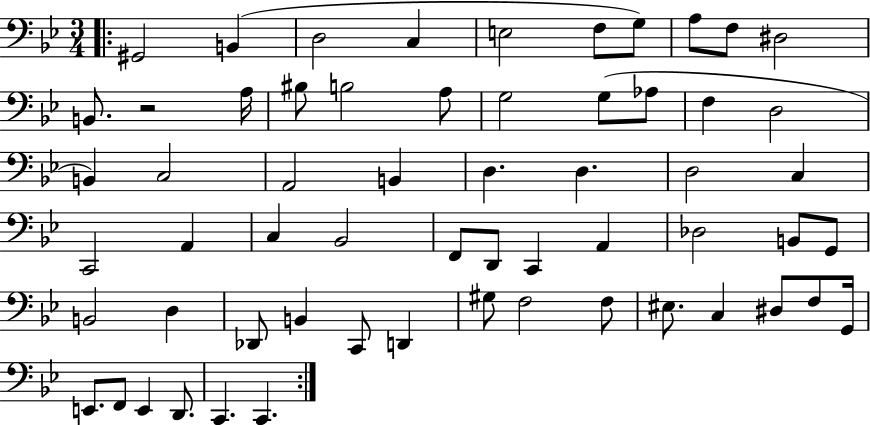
G#2/h B2/q D3/h C3/q E3/h F3/e G3/e A3/e F3/e D#3/h B2/e. R/h A3/s B#3/e B3/h A3/e G3/h G3/e Ab3/e F3/q D3/h B2/q C3/h A2/h B2/q D3/q. D3/q. D3/h C3/q C2/h A2/q C3/q Bb2/h F2/e D2/e C2/q A2/q Db3/h B2/e G2/e B2/h D3/q Db2/e B2/q C2/e D2/q G#3/e F3/h F3/e E#3/e. C3/q D#3/e F3/e G2/s E2/e. F2/e E2/q D2/e. C2/q. C2/q.